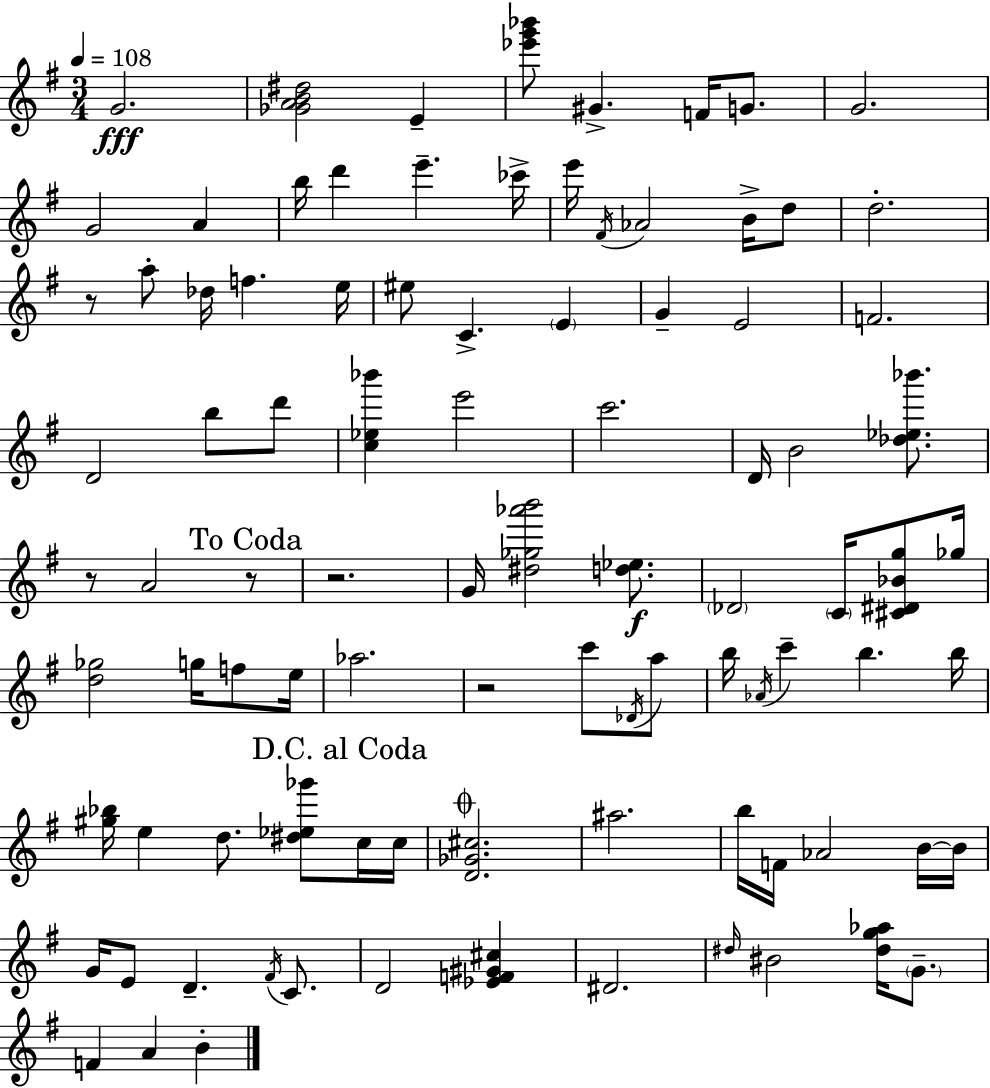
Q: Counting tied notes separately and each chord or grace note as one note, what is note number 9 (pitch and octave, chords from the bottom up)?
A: G4